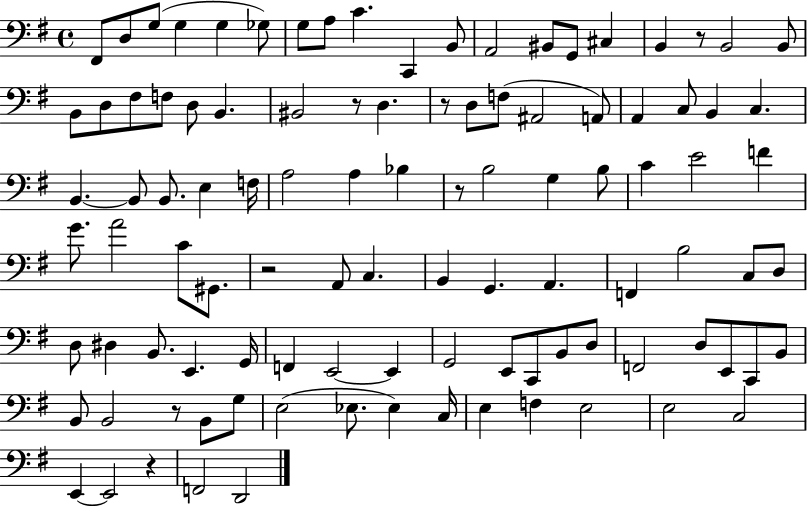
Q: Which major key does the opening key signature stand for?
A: G major